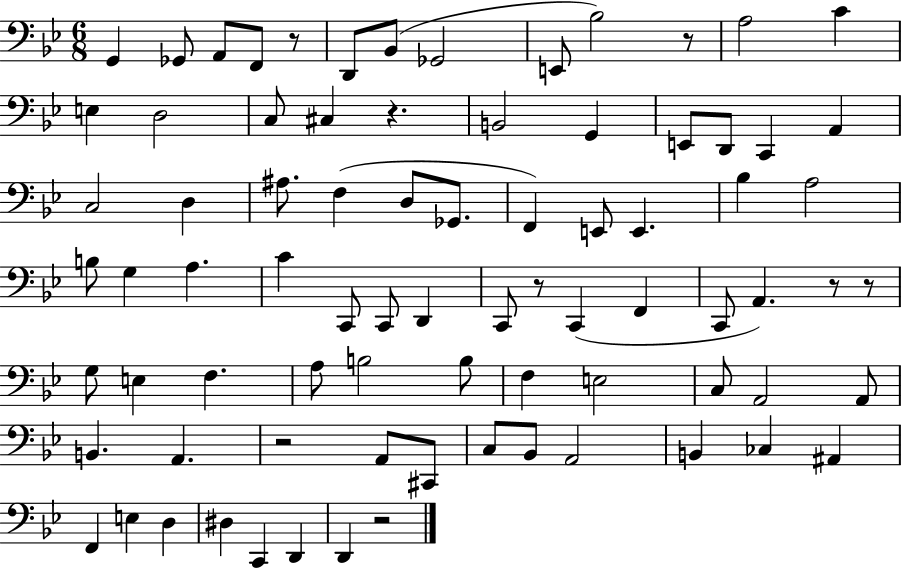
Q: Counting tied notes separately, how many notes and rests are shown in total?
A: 80